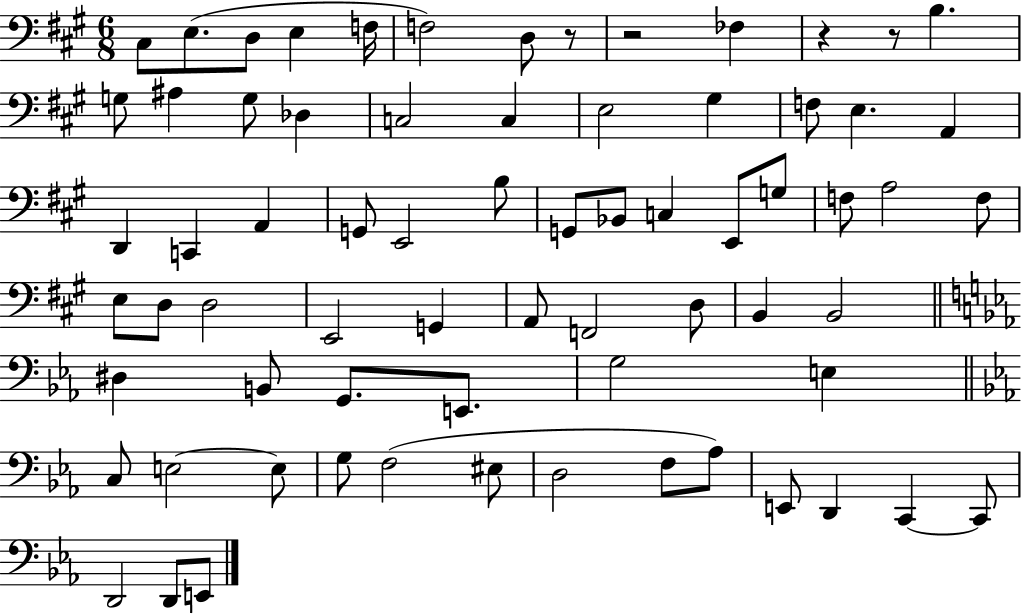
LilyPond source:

{
  \clef bass
  \numericTimeSignature
  \time 6/8
  \key a \major
  cis8 e8.( d8 e4 f16 | f2) d8 r8 | r2 fes4 | r4 r8 b4. | \break g8 ais4 g8 des4 | c2 c4 | e2 gis4 | f8 e4. a,4 | \break d,4 c,4 a,4 | g,8 e,2 b8 | g,8 bes,8 c4 e,8 g8 | f8 a2 f8 | \break e8 d8 d2 | e,2 g,4 | a,8 f,2 d8 | b,4 b,2 | \break \bar "||" \break \key ees \major dis4 b,8 g,8. e,8. | g2 e4 | \bar "||" \break \key ees \major c8 e2~ e8 | g8 f2( eis8 | d2 f8 aes8) | e,8 d,4 c,4~ c,8 | \break d,2 d,8 e,8 | \bar "|."
}